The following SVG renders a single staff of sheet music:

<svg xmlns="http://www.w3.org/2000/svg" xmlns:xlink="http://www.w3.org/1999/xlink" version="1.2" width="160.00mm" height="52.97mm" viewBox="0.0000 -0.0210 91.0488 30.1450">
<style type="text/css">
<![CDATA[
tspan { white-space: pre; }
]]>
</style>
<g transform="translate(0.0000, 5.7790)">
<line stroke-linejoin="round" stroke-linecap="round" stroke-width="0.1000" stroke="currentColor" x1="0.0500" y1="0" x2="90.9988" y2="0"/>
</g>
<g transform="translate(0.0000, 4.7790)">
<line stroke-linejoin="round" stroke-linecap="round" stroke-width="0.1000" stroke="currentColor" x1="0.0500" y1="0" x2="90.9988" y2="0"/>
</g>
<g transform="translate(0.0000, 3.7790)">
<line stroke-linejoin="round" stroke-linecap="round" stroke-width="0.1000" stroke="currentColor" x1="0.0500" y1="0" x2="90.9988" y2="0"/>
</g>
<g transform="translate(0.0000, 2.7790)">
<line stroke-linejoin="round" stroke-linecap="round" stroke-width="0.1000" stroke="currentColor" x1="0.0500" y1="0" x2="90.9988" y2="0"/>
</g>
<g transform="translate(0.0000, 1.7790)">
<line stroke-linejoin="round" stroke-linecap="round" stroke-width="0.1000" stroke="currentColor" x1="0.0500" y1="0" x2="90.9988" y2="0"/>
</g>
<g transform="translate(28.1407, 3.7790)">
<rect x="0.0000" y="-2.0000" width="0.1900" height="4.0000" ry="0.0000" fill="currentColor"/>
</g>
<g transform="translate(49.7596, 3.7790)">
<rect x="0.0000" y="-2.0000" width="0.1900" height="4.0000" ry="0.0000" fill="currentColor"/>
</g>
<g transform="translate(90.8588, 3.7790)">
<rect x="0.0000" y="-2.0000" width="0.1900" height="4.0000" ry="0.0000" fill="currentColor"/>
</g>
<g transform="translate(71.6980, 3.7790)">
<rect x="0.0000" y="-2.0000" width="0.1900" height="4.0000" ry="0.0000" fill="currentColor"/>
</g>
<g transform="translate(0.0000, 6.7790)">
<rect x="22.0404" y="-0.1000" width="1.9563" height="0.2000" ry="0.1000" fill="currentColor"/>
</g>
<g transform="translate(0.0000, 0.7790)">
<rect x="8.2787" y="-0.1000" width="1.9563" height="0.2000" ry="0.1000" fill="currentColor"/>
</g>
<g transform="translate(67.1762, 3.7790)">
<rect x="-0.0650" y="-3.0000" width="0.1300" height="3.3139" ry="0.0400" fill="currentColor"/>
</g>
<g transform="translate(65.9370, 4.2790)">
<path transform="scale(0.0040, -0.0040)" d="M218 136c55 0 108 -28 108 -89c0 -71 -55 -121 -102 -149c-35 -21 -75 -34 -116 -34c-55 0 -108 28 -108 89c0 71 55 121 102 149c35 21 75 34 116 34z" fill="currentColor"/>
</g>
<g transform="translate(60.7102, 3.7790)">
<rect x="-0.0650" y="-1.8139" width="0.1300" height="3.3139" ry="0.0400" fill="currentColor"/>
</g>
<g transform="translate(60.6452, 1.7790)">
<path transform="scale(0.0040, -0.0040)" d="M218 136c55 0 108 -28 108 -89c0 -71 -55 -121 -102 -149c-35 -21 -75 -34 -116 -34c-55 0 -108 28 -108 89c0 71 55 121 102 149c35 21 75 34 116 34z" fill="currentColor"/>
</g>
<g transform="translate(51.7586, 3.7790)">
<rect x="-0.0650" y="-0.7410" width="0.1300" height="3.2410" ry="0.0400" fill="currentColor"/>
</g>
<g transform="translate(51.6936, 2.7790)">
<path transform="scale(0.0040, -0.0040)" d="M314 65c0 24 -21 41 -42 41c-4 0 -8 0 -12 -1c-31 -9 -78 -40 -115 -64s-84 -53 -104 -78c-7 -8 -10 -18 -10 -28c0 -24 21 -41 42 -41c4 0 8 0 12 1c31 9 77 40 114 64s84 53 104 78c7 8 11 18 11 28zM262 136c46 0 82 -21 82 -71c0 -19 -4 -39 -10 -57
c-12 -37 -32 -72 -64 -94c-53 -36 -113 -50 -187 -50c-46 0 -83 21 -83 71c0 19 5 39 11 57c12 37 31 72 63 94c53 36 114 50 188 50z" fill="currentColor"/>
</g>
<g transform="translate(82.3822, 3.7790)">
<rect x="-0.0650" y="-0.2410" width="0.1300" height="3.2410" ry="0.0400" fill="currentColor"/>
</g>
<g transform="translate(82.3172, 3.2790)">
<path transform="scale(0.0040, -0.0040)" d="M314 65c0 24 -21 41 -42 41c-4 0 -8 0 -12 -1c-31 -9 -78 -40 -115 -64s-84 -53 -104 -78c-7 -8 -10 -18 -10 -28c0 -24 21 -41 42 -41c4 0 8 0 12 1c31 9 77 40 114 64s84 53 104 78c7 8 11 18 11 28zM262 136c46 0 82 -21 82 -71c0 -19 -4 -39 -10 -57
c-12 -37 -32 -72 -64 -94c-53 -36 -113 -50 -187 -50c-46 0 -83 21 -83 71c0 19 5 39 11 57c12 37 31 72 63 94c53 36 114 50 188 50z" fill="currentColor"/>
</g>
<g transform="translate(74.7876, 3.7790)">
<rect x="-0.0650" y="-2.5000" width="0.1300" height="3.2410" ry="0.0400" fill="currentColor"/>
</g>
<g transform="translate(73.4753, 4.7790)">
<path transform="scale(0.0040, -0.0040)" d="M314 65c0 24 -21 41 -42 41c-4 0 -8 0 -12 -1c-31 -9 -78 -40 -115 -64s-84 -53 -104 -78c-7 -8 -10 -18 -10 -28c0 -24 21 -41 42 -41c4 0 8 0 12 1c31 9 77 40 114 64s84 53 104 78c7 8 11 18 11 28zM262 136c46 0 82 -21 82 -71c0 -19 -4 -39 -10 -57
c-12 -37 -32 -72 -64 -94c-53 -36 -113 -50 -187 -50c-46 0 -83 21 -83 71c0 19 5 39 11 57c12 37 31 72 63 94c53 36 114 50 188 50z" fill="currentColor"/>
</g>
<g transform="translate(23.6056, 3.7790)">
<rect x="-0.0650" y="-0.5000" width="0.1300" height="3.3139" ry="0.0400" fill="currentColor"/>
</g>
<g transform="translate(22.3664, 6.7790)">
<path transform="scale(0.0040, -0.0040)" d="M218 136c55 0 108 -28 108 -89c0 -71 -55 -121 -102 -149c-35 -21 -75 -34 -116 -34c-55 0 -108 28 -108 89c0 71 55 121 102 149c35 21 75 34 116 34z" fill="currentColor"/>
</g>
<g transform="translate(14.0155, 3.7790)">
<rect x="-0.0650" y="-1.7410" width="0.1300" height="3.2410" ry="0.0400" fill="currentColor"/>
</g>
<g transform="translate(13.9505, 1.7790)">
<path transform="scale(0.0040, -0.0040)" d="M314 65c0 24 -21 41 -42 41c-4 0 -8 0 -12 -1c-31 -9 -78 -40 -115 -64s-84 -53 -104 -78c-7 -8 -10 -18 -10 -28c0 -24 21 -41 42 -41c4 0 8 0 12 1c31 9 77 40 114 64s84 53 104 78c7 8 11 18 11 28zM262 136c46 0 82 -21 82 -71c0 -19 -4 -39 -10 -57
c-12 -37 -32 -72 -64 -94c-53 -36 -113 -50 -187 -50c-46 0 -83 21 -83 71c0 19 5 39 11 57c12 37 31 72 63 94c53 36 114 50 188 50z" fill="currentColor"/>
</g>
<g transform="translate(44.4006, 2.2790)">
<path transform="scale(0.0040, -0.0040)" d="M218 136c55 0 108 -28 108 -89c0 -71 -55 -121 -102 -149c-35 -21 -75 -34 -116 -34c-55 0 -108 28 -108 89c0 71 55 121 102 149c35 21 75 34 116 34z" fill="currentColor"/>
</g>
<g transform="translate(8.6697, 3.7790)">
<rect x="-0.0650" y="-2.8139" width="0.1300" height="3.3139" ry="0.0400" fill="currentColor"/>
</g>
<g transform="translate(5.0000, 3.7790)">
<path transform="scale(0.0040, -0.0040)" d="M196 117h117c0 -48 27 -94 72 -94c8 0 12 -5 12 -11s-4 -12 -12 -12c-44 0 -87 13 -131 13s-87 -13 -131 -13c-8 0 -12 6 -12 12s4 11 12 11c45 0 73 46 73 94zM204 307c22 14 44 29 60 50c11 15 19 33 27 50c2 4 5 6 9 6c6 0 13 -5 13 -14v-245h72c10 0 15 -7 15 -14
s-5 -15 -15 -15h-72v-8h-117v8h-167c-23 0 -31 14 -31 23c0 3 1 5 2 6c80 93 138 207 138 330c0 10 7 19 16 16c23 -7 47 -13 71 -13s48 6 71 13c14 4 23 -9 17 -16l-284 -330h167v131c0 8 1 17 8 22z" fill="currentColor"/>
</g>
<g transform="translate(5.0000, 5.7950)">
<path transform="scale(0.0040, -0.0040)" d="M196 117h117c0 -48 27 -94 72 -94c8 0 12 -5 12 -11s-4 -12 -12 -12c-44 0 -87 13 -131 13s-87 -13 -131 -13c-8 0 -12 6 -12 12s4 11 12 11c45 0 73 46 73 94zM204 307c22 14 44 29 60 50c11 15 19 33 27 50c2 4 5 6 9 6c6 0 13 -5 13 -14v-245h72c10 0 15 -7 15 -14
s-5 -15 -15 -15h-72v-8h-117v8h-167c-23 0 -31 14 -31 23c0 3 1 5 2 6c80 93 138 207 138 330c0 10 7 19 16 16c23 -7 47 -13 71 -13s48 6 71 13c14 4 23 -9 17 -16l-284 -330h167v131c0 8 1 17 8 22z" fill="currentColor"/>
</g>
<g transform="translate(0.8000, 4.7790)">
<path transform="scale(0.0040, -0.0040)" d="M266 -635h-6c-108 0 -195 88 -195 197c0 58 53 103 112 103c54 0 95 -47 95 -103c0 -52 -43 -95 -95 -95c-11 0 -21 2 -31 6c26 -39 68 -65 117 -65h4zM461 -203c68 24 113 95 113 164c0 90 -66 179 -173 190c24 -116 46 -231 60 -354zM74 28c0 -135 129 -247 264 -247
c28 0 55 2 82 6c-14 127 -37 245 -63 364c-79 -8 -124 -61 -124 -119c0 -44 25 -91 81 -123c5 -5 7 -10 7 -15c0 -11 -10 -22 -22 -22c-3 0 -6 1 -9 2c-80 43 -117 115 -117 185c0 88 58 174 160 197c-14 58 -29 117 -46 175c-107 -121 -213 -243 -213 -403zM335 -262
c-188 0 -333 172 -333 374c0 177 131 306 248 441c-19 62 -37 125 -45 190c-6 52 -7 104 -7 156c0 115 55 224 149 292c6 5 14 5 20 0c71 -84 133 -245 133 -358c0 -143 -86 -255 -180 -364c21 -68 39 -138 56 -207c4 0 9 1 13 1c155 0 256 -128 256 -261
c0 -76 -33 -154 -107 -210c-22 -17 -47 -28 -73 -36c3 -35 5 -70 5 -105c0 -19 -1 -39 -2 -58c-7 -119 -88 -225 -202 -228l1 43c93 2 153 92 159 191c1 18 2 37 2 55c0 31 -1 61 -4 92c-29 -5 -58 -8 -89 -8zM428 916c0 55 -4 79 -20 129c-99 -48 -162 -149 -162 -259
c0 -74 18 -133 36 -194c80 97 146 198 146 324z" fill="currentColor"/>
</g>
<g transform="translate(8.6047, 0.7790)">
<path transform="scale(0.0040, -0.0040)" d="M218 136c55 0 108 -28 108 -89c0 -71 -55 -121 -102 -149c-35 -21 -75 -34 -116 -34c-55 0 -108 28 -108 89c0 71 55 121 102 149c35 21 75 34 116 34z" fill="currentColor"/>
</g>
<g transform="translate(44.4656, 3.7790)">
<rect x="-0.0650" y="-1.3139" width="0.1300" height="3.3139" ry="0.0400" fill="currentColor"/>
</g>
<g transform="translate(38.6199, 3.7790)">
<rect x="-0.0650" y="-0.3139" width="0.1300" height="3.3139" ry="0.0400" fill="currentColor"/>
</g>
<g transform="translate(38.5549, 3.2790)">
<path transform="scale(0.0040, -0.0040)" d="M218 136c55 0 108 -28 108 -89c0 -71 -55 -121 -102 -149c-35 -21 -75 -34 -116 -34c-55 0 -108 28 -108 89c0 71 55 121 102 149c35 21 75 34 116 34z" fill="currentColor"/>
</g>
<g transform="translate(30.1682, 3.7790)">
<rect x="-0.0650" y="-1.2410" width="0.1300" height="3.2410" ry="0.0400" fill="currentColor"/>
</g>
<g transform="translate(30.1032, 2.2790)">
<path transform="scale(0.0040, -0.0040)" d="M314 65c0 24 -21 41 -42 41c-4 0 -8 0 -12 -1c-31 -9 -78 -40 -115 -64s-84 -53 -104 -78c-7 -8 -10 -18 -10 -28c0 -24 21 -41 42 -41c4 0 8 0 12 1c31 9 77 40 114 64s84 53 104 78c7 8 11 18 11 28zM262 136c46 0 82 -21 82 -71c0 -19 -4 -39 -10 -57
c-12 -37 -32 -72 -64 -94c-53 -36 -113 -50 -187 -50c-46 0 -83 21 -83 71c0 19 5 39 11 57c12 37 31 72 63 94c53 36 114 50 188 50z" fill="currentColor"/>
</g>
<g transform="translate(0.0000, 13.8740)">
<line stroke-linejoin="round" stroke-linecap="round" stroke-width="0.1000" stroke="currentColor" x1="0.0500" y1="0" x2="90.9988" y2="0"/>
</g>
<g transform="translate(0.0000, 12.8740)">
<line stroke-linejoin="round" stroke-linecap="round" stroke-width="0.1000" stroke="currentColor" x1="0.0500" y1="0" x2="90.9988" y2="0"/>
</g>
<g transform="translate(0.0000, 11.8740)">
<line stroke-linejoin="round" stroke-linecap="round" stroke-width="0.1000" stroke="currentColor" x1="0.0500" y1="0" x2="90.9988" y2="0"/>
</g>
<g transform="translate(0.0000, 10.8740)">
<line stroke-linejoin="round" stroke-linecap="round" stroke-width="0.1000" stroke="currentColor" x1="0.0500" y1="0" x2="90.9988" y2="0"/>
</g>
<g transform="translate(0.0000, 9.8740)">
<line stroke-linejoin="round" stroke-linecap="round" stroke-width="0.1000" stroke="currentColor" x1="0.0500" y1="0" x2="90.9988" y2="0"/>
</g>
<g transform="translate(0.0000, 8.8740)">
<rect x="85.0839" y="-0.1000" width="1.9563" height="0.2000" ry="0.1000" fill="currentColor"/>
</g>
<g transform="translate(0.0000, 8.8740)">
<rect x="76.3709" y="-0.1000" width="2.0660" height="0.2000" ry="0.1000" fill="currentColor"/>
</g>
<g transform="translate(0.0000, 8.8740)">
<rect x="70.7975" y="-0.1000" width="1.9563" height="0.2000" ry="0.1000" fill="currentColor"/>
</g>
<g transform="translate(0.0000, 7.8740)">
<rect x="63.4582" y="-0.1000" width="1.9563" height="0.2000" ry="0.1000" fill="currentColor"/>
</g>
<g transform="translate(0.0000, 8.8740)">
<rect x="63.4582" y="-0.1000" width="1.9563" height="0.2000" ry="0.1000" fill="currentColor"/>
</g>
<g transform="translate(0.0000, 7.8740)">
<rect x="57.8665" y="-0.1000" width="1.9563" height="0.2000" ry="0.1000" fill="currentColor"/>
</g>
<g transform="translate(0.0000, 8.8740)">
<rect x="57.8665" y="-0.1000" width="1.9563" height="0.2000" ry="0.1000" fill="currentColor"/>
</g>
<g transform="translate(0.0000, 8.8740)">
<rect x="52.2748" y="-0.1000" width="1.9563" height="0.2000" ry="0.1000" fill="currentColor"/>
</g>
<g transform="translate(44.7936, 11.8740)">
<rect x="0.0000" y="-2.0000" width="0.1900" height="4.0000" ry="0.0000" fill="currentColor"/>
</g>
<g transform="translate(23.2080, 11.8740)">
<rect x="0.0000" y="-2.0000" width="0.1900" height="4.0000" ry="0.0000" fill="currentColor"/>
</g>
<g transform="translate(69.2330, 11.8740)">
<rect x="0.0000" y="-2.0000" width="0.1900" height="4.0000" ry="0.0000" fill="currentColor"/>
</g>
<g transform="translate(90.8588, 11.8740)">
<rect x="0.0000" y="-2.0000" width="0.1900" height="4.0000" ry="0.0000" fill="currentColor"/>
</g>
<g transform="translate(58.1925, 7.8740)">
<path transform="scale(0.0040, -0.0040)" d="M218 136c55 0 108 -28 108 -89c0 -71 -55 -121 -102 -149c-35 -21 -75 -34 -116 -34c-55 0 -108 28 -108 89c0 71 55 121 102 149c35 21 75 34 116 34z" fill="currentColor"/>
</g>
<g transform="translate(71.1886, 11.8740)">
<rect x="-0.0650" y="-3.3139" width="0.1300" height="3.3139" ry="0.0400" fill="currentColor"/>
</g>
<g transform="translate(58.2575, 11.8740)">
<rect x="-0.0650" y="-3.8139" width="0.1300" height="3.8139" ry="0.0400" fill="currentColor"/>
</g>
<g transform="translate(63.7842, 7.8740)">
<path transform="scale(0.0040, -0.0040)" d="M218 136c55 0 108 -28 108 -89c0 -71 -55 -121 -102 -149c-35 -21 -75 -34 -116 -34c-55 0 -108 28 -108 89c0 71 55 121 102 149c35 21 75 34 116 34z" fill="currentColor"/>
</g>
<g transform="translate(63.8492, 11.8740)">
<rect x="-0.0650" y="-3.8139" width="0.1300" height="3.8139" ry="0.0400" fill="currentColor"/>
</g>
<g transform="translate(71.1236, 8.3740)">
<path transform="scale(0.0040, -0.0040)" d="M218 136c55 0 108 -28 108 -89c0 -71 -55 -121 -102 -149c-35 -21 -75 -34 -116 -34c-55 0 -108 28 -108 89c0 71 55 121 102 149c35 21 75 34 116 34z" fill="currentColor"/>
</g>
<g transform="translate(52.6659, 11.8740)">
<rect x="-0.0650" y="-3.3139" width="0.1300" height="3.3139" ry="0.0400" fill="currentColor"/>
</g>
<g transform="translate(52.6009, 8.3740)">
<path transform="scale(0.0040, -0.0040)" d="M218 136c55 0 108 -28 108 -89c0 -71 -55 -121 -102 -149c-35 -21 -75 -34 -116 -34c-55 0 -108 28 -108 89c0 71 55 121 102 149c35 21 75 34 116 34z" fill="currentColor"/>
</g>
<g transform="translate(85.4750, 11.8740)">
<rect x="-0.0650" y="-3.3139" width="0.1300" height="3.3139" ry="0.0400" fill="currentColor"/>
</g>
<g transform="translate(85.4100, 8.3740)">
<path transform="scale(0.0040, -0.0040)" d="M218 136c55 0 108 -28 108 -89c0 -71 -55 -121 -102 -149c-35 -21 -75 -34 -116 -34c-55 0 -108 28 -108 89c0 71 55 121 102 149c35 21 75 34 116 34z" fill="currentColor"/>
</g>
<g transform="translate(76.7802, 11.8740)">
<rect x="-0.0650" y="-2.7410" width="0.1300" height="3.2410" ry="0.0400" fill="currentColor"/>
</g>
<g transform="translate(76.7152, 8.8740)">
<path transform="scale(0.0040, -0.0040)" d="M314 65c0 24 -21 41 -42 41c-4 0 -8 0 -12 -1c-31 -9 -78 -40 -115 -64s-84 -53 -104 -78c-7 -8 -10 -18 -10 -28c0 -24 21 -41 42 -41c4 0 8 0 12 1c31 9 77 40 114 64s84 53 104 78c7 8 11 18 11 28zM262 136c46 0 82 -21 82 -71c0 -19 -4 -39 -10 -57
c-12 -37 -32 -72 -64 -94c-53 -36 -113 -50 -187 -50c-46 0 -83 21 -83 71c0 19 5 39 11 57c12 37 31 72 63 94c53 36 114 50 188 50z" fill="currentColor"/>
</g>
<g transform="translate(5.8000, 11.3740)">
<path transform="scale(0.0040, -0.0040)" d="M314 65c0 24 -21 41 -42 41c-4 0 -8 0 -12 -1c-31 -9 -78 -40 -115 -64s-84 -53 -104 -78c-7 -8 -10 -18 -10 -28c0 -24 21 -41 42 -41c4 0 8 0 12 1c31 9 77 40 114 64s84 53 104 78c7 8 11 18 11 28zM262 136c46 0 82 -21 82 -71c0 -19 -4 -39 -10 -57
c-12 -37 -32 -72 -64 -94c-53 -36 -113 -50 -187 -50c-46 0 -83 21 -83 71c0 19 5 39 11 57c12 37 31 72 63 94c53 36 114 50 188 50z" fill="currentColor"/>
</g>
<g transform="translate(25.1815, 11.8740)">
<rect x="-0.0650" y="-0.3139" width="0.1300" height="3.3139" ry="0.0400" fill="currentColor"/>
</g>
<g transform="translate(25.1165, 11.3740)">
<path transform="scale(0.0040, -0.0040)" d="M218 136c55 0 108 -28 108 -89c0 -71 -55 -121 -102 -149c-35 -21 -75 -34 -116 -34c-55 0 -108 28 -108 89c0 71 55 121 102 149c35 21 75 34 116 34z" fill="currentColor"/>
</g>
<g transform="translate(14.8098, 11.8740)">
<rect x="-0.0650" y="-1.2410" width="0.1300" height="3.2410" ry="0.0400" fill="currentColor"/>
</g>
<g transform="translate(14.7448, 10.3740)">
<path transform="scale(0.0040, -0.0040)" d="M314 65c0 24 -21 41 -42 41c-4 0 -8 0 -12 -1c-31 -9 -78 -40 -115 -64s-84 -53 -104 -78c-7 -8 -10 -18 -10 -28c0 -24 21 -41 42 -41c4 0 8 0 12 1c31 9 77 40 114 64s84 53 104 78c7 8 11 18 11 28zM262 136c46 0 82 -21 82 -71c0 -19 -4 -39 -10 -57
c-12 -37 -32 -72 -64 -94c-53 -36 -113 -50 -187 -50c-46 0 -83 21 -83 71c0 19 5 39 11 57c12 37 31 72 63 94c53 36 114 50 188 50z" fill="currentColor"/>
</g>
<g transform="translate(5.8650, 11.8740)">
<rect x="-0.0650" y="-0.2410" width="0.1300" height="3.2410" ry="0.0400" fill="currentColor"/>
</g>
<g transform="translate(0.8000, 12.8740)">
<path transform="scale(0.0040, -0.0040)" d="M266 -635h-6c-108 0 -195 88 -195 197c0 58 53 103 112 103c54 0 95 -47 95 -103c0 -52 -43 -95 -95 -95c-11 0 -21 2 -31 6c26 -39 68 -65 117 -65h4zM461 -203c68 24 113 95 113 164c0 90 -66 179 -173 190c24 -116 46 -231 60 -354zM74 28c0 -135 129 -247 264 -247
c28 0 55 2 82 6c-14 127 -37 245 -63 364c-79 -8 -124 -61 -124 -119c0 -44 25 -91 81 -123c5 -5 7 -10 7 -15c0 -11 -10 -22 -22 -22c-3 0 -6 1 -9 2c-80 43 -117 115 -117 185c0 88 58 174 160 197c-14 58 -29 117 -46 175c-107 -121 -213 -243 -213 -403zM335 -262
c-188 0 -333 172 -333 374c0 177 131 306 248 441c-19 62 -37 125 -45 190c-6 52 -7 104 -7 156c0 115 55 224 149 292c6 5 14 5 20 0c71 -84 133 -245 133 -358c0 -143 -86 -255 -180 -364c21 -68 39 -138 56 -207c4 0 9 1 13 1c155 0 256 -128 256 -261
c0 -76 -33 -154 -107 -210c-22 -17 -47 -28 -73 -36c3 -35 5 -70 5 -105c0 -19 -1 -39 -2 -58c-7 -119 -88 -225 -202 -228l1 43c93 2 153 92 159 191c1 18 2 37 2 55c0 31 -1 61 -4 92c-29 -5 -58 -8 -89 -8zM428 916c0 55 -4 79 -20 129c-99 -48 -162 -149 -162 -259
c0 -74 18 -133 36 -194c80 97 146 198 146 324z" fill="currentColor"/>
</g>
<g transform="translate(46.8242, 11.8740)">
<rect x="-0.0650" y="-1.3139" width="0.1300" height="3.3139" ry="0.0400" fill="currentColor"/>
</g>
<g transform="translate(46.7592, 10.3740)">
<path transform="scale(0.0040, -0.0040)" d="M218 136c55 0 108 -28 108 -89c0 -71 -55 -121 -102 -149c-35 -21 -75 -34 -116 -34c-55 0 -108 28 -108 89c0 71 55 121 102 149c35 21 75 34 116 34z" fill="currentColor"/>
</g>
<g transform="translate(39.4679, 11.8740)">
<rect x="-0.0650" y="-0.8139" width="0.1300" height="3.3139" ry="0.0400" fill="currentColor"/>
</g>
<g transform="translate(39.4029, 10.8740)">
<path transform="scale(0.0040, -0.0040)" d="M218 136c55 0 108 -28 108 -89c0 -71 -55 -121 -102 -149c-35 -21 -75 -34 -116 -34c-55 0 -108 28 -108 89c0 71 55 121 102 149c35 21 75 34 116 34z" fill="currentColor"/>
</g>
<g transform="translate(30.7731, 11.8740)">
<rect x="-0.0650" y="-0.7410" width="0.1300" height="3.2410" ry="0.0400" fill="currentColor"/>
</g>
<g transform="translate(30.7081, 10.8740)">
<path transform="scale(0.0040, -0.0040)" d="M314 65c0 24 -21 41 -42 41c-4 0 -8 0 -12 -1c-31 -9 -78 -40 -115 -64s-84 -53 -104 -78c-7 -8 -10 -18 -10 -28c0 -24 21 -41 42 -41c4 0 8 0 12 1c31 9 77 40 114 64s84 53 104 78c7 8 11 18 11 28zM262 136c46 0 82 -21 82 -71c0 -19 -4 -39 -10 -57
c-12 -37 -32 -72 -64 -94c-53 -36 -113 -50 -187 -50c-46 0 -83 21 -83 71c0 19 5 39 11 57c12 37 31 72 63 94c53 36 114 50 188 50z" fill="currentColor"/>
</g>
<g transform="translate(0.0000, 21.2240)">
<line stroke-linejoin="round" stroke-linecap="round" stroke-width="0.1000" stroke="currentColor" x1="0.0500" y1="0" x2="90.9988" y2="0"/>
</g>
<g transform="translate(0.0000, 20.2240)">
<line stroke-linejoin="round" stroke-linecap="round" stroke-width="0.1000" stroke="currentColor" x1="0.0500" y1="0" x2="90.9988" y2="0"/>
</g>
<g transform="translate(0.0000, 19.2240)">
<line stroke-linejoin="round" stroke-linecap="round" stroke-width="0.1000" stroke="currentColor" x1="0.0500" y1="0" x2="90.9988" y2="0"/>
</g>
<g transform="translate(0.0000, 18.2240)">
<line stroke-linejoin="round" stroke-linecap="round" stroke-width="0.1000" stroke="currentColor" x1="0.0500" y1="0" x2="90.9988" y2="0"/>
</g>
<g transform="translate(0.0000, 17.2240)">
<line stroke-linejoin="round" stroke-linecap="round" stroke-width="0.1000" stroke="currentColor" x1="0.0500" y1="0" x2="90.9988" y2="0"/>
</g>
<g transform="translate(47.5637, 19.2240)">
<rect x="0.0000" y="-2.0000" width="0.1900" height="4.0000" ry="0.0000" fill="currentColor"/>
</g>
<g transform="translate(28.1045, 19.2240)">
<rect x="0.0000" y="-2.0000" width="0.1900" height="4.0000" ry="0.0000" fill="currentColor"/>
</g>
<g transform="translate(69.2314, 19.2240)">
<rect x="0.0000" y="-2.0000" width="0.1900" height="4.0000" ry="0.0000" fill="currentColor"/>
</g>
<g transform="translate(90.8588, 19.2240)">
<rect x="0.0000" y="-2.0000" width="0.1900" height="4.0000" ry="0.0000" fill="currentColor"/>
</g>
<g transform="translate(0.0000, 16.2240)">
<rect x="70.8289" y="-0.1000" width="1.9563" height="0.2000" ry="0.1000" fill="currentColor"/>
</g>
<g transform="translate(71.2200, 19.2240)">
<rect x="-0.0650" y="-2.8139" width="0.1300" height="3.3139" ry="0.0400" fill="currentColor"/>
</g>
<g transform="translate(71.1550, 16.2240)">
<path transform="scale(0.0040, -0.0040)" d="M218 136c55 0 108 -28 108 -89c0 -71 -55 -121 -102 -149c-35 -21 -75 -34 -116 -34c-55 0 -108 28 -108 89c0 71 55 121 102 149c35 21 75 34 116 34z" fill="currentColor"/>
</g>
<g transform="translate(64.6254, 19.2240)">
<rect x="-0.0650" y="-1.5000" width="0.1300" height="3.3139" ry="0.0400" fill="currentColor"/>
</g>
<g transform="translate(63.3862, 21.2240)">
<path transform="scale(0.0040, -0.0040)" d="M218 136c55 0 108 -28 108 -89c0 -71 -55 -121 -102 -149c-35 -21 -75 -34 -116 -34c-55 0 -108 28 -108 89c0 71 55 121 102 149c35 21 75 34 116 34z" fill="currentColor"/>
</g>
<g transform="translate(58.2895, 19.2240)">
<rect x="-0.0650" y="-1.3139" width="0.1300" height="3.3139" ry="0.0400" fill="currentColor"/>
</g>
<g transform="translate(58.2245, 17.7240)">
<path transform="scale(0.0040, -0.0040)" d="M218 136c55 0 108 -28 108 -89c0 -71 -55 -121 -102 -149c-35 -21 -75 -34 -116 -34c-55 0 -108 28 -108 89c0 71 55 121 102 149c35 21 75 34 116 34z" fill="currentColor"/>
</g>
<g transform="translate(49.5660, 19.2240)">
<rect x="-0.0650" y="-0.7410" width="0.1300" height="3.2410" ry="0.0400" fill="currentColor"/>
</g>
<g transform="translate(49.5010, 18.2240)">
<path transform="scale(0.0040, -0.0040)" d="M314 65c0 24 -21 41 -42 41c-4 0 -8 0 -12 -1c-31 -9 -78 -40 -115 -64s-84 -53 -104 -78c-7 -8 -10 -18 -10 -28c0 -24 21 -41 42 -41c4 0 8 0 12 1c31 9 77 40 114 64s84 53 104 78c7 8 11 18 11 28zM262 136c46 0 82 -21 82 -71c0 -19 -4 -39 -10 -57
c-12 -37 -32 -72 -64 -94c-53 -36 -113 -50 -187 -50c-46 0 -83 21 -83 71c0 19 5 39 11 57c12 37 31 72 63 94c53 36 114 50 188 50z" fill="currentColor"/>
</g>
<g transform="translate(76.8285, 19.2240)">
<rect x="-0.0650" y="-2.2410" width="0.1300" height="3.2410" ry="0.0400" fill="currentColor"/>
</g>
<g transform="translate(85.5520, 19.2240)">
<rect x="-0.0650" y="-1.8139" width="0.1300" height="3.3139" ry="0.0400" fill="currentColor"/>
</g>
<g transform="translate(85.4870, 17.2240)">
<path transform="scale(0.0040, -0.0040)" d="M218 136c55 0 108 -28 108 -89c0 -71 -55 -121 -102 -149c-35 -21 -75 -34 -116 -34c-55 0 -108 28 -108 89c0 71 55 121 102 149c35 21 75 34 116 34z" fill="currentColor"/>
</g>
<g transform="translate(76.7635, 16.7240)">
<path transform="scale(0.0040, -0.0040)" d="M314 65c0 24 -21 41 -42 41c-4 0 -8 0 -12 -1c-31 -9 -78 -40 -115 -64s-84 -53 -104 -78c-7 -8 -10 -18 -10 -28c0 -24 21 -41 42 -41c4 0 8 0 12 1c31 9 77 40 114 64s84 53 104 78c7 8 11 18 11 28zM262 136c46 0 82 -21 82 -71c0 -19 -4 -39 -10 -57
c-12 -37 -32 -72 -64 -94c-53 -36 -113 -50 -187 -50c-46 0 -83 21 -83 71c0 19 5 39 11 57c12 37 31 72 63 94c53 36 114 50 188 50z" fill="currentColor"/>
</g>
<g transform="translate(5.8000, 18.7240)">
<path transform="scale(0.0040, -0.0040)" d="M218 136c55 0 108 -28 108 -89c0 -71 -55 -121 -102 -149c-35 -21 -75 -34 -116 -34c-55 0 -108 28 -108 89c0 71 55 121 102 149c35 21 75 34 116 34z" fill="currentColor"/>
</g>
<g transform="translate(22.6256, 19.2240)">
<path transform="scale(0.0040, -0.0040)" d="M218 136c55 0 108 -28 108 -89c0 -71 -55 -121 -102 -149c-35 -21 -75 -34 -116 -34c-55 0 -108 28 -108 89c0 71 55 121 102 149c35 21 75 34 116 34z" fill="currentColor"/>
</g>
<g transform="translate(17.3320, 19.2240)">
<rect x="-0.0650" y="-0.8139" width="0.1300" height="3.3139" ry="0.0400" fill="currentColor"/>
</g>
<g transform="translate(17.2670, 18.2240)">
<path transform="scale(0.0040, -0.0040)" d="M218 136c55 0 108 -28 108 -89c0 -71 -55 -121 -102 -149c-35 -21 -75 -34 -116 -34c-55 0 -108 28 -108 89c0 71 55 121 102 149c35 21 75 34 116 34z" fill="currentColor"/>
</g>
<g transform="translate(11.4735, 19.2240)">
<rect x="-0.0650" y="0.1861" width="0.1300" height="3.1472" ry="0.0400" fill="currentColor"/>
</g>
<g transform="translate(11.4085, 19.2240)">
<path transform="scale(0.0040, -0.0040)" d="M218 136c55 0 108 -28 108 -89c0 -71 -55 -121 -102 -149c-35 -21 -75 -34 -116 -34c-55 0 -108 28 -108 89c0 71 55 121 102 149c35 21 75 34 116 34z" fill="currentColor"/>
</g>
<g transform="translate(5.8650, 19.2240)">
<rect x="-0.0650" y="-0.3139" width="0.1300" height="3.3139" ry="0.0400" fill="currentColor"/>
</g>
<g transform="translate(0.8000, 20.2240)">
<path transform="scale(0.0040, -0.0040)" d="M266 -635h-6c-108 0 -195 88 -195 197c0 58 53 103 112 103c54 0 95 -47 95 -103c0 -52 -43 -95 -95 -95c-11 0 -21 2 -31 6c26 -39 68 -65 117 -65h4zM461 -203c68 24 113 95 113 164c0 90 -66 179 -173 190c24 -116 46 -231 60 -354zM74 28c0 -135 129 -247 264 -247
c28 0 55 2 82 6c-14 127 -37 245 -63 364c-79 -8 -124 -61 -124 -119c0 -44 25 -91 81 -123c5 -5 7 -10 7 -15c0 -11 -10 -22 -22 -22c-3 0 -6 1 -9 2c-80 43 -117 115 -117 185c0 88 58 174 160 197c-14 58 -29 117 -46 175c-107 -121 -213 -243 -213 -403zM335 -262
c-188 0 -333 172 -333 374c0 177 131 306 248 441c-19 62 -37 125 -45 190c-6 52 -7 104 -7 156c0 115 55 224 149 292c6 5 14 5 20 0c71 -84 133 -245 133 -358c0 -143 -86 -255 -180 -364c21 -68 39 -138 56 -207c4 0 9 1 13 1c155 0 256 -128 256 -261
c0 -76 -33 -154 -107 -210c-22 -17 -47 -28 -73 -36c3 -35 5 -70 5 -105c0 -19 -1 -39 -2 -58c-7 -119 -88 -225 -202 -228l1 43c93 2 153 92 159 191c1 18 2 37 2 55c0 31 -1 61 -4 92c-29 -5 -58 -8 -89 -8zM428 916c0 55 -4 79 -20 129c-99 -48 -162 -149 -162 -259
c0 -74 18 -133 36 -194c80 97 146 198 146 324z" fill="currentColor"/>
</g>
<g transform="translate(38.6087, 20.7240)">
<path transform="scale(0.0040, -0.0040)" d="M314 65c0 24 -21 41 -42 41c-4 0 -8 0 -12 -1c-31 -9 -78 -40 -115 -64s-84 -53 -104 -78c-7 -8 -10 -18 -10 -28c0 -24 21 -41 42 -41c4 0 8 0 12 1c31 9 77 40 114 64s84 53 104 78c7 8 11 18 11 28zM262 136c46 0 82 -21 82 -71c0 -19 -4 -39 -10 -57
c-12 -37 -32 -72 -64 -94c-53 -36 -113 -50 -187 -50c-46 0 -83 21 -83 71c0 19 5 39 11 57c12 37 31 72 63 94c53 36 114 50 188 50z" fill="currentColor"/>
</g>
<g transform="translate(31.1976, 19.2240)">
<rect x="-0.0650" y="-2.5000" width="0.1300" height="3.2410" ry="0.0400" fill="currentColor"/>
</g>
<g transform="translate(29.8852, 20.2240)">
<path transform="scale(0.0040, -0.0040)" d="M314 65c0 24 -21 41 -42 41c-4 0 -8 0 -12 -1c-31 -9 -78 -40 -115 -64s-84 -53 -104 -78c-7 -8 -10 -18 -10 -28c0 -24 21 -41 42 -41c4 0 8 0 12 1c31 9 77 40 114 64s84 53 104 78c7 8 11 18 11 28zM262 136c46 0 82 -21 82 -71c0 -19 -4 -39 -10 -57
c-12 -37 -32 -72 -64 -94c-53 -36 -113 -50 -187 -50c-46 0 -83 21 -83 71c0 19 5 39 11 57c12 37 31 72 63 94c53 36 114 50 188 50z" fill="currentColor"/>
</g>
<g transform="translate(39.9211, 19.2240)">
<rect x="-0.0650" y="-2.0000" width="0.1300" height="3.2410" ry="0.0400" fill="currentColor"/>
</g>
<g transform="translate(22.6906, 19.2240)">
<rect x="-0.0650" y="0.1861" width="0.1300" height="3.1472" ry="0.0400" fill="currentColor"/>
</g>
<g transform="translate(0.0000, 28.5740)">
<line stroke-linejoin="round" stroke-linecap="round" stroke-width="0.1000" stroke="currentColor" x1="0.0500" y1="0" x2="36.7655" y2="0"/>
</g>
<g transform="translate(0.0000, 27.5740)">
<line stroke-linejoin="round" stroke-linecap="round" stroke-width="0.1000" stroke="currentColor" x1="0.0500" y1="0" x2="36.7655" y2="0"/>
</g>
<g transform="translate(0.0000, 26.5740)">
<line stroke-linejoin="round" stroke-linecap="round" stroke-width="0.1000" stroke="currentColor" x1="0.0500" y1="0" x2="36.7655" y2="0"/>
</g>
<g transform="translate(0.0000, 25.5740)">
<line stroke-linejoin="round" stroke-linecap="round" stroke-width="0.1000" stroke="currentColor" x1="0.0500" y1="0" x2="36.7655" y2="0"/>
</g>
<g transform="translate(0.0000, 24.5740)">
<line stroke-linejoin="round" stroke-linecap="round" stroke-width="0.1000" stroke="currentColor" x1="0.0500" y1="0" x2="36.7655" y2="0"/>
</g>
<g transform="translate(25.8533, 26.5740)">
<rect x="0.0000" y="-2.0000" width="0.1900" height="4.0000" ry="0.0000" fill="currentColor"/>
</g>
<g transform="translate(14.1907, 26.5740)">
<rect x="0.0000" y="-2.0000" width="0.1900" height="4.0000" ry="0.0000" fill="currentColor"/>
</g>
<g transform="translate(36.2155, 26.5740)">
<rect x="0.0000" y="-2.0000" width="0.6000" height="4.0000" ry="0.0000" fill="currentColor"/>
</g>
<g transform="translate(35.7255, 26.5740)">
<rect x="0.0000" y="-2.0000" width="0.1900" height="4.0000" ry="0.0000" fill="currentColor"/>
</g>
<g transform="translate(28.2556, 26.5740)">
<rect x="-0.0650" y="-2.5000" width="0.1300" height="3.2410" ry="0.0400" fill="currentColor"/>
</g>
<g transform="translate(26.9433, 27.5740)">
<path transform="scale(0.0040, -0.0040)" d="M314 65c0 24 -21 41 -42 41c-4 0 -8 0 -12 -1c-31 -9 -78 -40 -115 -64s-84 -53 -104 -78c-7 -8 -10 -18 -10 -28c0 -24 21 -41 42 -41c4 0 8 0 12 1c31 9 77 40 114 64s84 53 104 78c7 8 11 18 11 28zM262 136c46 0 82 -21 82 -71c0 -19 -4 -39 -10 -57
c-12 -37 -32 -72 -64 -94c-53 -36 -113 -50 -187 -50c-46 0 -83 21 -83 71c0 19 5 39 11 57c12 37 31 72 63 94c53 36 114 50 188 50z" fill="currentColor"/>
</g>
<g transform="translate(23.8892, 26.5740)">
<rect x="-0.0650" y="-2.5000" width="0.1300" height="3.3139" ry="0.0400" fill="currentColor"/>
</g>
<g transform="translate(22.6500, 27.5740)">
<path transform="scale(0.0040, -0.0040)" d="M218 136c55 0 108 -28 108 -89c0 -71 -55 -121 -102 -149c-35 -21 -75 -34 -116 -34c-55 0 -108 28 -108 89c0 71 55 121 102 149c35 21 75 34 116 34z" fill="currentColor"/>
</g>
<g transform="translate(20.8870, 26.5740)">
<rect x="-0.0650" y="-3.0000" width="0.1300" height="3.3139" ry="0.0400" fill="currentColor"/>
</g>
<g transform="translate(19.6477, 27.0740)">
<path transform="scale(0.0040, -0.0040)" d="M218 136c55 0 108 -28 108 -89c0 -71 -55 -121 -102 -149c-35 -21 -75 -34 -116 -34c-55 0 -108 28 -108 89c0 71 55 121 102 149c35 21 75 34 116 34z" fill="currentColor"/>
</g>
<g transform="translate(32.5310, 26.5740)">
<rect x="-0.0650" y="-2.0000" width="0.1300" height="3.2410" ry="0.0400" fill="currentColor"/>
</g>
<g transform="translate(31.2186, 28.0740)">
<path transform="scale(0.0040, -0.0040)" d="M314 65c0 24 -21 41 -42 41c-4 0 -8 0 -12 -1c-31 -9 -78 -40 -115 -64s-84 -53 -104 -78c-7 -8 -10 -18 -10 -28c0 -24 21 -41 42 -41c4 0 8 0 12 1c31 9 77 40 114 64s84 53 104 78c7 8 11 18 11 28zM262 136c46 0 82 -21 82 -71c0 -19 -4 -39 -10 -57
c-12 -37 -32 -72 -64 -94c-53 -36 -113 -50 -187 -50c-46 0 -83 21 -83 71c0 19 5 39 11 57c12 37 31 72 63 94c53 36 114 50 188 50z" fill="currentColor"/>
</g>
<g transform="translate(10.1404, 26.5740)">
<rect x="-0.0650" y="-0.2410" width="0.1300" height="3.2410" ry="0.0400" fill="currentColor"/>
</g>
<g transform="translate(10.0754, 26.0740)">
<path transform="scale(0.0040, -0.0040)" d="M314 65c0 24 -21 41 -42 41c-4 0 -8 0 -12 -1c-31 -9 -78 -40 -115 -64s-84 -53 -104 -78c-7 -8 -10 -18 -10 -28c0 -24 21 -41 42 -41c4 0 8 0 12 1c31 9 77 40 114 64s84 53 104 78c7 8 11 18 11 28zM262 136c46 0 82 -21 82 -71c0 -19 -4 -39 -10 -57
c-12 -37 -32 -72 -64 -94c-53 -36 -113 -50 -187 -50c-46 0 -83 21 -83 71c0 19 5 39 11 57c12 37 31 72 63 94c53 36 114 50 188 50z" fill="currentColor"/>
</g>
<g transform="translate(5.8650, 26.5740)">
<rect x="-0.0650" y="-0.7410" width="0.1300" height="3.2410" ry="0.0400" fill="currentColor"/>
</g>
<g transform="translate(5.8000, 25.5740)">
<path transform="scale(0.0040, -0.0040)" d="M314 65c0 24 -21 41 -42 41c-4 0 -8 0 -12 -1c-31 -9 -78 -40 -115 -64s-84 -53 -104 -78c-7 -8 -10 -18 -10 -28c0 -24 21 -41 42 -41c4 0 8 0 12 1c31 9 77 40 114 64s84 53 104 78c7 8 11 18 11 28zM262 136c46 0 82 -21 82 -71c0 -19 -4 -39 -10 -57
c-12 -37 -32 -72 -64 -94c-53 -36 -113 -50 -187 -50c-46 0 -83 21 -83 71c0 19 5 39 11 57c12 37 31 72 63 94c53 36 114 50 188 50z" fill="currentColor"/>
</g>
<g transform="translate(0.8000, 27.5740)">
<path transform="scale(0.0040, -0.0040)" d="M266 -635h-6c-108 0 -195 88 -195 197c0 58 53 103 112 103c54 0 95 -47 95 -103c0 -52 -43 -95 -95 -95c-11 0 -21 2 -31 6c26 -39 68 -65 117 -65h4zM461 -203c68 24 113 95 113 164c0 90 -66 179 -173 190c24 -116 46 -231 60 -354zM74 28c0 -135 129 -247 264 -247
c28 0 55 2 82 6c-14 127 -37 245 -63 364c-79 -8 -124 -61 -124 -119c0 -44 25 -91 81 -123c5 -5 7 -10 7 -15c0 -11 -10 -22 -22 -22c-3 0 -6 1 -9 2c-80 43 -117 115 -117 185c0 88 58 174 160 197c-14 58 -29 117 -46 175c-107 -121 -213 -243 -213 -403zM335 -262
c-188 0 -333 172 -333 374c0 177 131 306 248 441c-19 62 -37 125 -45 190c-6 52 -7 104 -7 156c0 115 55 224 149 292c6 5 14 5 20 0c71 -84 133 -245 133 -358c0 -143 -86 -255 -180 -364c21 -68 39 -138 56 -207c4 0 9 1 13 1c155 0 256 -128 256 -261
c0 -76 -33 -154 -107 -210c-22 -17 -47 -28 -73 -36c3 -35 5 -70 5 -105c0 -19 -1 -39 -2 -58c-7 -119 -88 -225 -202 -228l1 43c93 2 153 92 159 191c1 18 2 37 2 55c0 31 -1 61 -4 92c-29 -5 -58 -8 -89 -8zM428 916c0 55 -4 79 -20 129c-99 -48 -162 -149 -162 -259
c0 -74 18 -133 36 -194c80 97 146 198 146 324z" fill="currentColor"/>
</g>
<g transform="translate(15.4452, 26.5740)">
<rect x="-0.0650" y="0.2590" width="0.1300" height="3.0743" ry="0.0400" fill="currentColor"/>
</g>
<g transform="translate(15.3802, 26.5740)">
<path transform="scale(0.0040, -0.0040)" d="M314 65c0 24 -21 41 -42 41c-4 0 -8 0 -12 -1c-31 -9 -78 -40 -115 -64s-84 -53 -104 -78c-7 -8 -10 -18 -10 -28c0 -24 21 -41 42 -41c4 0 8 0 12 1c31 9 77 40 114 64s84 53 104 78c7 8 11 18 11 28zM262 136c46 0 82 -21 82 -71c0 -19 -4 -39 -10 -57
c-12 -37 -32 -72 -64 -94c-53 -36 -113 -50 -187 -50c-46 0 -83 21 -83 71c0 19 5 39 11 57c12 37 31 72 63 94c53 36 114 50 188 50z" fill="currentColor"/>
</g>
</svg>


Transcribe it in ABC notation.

X:1
T:
M:4/4
L:1/8
K:C
a2 f4 C2 | e4 c2 e2 | d4 f2 A2 | G4 c4 |
c4 e4 | c2 d4 d2 | e2 b2 c'2 c'2 | b2 a4 b2 |
c2 B2 d2 B2 | G4 F4 | d4 e2 E2 | a2 g4 f2 |
d4 c4 | B4 A2 G2 | G4 F4 |]